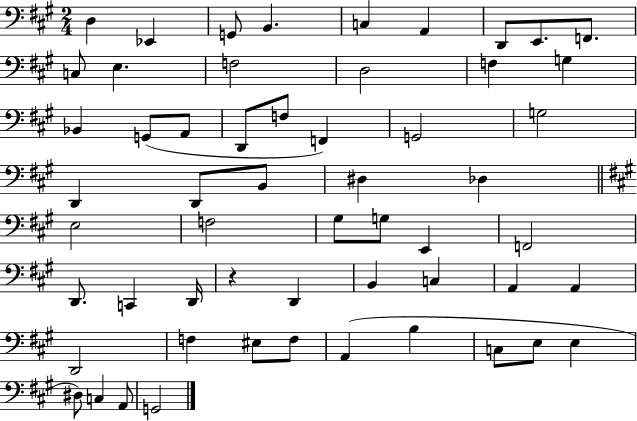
X:1
T:
M:2/4
L:1/8
K:A clef=bass
D,2 _E,,2 | =G,, B,,3 | =C,2 A,,2 | D,, E,,3/2 =F,,3/2 |
=C, E,3 | =F,4 | D,4 | =F,2 =G,2 |
_B,,2 (=G,, A,, | D,, =F, =F,,2) | =G,,4 | =G,4 |
D,,2 D,, B,, | ^D,2 _D,2 ||
K:A clef=bass
E,4 | =F,4 | G, =G, E,,2 | =F,,4 |
D,,3/2 =C,,2 D,,/2 | z2 D,,2 | B,,2 =C,2 | A,,2 A,,2 |
D,,4 | =F,2 ^E, =F, | (A,,2 B,2 | =C, E, E,2 |
^D,) =C,2 A,, | =G,,4 |]